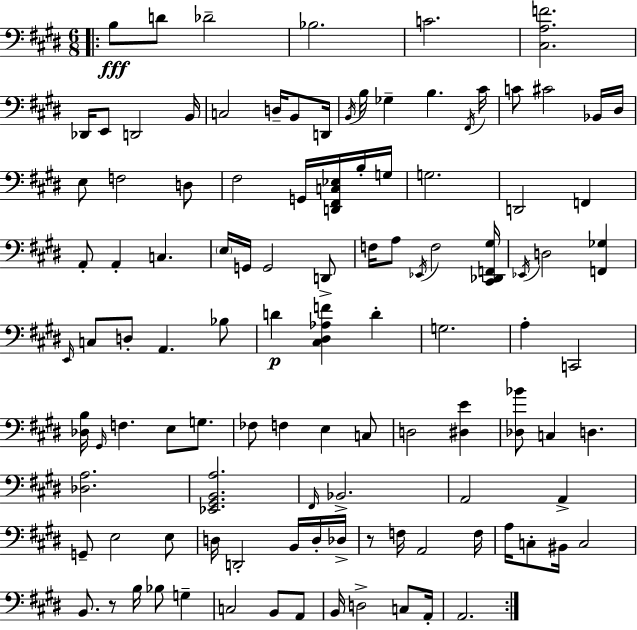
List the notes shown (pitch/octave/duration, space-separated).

B3/e D4/e Db4/h Bb3/h. C4/h. [C#3,A3,F4]/h. Db2/s E2/e D2/h B2/s C3/h D3/s B2/e D2/s {B2/s} B3/s Gb3/q B3/q. {F#2/s} C#4/s C4/e C#4/h Bb2/s D#3/s E3/e F3/h D3/e F#3/h G2/s [D2,F#2,C3,Eb3]/s B3/s G3/s G3/h. D2/h F2/q A2/e A2/q C3/q. E3/s G2/s G2/h D2/e F3/s A3/e {Eb2/s} F3/h [C#2,Db2,F2,G#3]/s {Eb2/s} D3/h [F2,Gb3]/q {E2/s} C3/e D3/e A2/q. Bb3/e D4/q [C#3,D#3,Ab3,F4]/q D4/q G3/h. A3/q C2/h [Db3,B3]/s {G#2/s} F3/q. E3/e G3/e. Fb3/e F3/q E3/q C3/e D3/h [D#3,E4]/q [Db3,Bb4]/e C3/q D3/q. [Db3,A3]/h. [Eb2,G#2,B2,A3]/h. {F#2/s} Bb2/h. A2/h A2/q G2/e E3/h E3/e D3/s D2/h B2/s D3/s Db3/s R/e F3/s A2/h F3/s A3/s C3/e B#2/s C3/h B2/e. R/e B3/s Bb3/e G3/q C3/h B2/e A2/e B2/s D3/h C3/e A2/s A2/h.